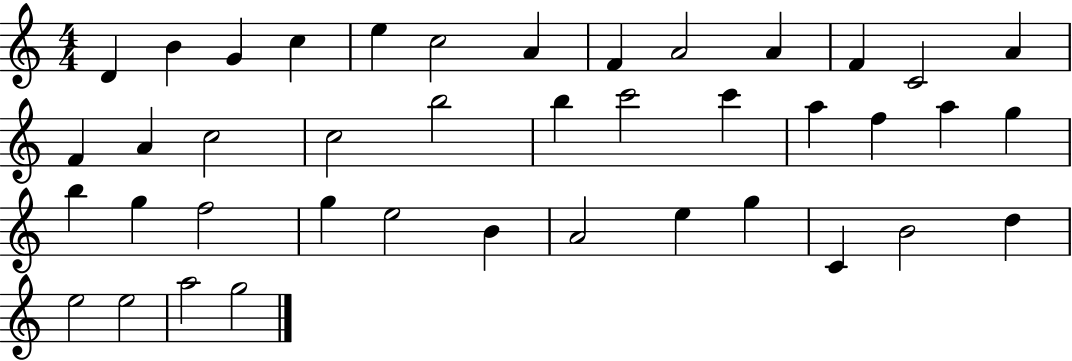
{
  \clef treble
  \numericTimeSignature
  \time 4/4
  \key c \major
  d'4 b'4 g'4 c''4 | e''4 c''2 a'4 | f'4 a'2 a'4 | f'4 c'2 a'4 | \break f'4 a'4 c''2 | c''2 b''2 | b''4 c'''2 c'''4 | a''4 f''4 a''4 g''4 | \break b''4 g''4 f''2 | g''4 e''2 b'4 | a'2 e''4 g''4 | c'4 b'2 d''4 | \break e''2 e''2 | a''2 g''2 | \bar "|."
}